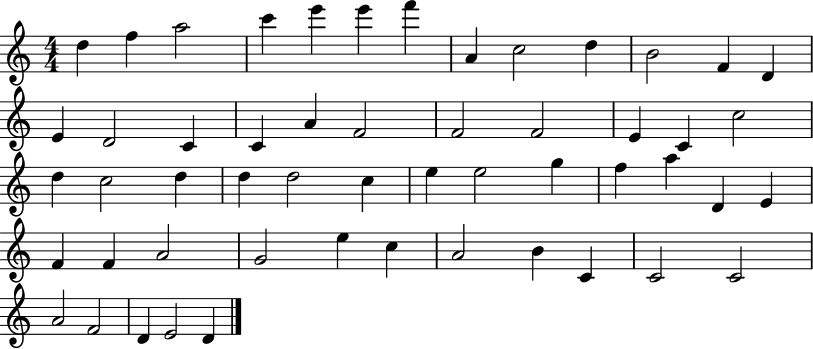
{
  \clef treble
  \numericTimeSignature
  \time 4/4
  \key c \major
  d''4 f''4 a''2 | c'''4 e'''4 e'''4 f'''4 | a'4 c''2 d''4 | b'2 f'4 d'4 | \break e'4 d'2 c'4 | c'4 a'4 f'2 | f'2 f'2 | e'4 c'4 c''2 | \break d''4 c''2 d''4 | d''4 d''2 c''4 | e''4 e''2 g''4 | f''4 a''4 d'4 e'4 | \break f'4 f'4 a'2 | g'2 e''4 c''4 | a'2 b'4 c'4 | c'2 c'2 | \break a'2 f'2 | d'4 e'2 d'4 | \bar "|."
}